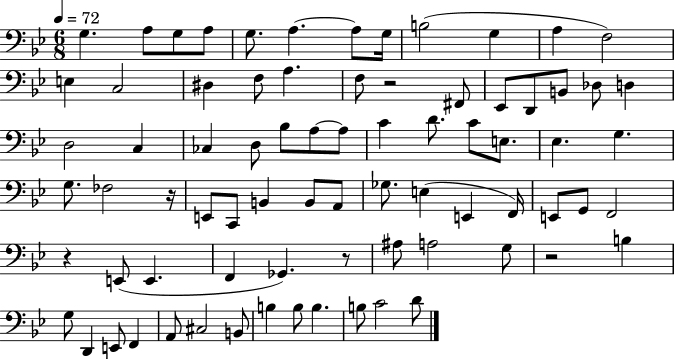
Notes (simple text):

G3/q. A3/e G3/e A3/e G3/e. A3/q. A3/e G3/s B3/h G3/q A3/q F3/h E3/q C3/h D#3/q F3/e A3/q. F3/e R/h F#2/e Eb2/e D2/e B2/e Db3/e D3/q D3/h C3/q Cb3/q D3/e Bb3/e A3/e A3/e C4/q D4/e. C4/e E3/e. Eb3/q. G3/q. G3/e. Fb3/h R/s E2/e C2/e B2/q B2/e A2/e Gb3/e. E3/q E2/q F2/s E2/e G2/e F2/h R/q E2/e E2/q. F2/q Gb2/q. R/e A#3/e A3/h G3/e R/h B3/q G3/e D2/q E2/e F2/q A2/e C#3/h B2/e B3/q B3/e B3/q. B3/e C4/h D4/e